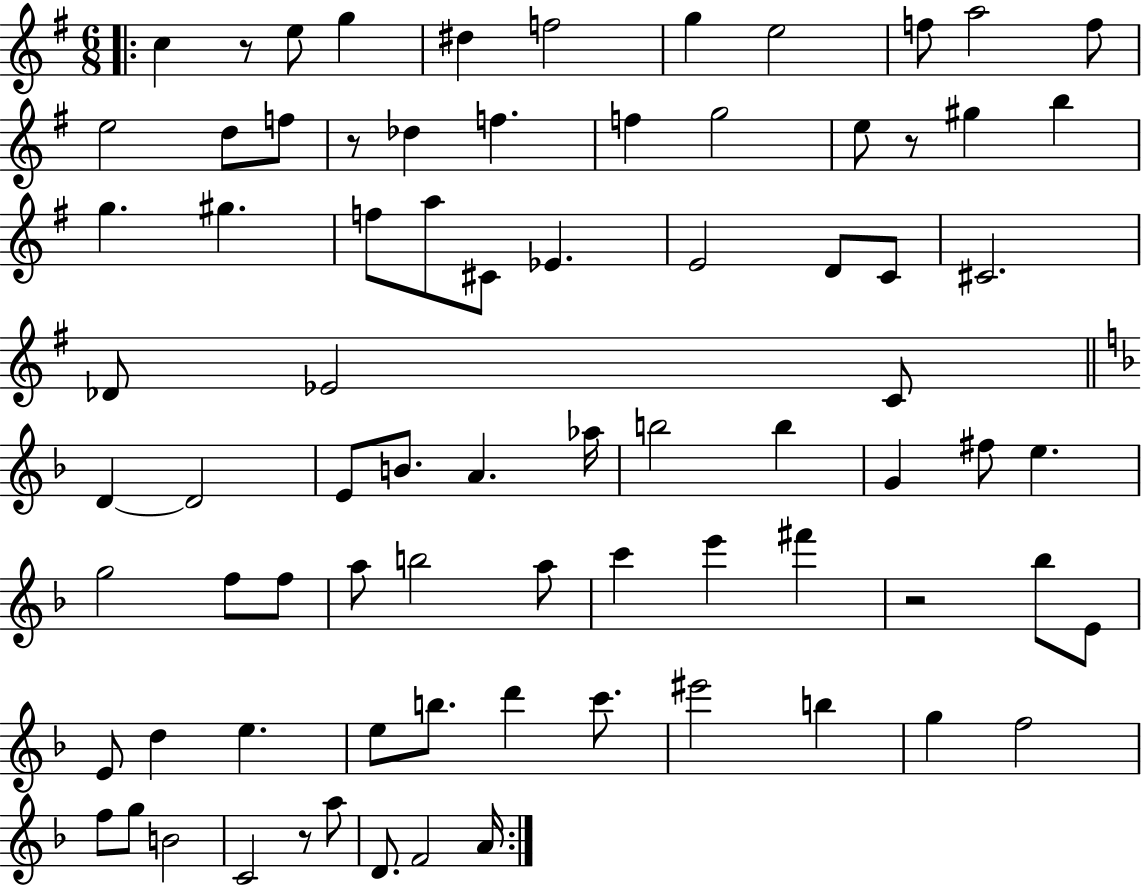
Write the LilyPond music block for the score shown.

{
  \clef treble
  \numericTimeSignature
  \time 6/8
  \key g \major
  \repeat volta 2 { \bar ".|:" c''4 r8 e''8 g''4 | dis''4 f''2 | g''4 e''2 | f''8 a''2 f''8 | \break e''2 d''8 f''8 | r8 des''4 f''4. | f''4 g''2 | e''8 r8 gis''4 b''4 | \break g''4. gis''4. | f''8 a''8 cis'8 ees'4. | e'2 d'8 c'8 | cis'2. | \break des'8 ees'2 c'8 | \bar "||" \break \key d \minor d'4~ d'2 | e'8 b'8. a'4. aes''16 | b''2 b''4 | g'4 fis''8 e''4. | \break g''2 f''8 f''8 | a''8 b''2 a''8 | c'''4 e'''4 fis'''4 | r2 bes''8 e'8 | \break e'8 d''4 e''4. | e''8 b''8. d'''4 c'''8. | eis'''2 b''4 | g''4 f''2 | \break f''8 g''8 b'2 | c'2 r8 a''8 | d'8. f'2 a'16 | }
}